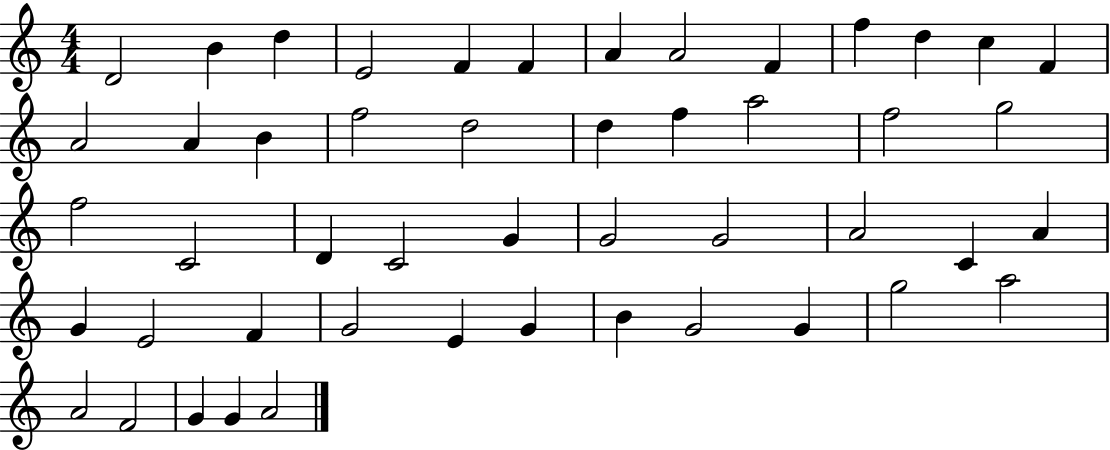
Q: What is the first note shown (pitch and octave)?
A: D4